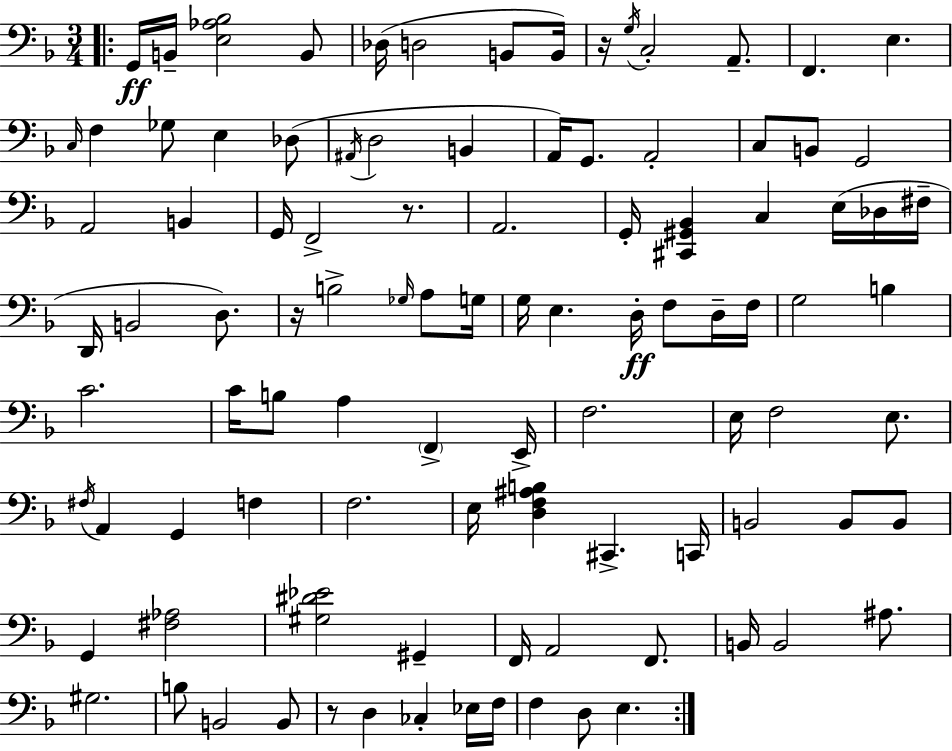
G2/s B2/s [E3,Ab3,Bb3]/h B2/e Db3/s D3/h B2/e B2/s R/s {G3/s} C3/h A2/e. F2/q. E3/q. {C3/s} F3/q Gb3/e E3/q Db3/e {A#2/s} D3/h B2/q A2/s G2/e. A2/h C3/e B2/e G2/h A2/h B2/q G2/s F2/h R/e. A2/h. G2/s [C#2,G#2,Bb2]/q C3/q E3/s Db3/s F#3/s D2/s B2/h D3/e. R/s B3/h {Gb3/s} A3/e G3/s G3/s E3/q. D3/s F3/e D3/s F3/s G3/h B3/q C4/h. C4/s B3/e A3/q F2/q E2/s F3/h. E3/s F3/h E3/e. {F#3/s} A2/q G2/q F3/q F3/h. E3/s [D3,F3,A#3,B3]/q C#2/q. C2/s B2/h B2/e B2/e G2/q [F#3,Ab3]/h [G#3,D#4,Eb4]/h G#2/q F2/s A2/h F2/e. B2/s B2/h A#3/e. G#3/h. B3/e B2/h B2/e R/e D3/q Cb3/q Eb3/s F3/s F3/q D3/e E3/q.